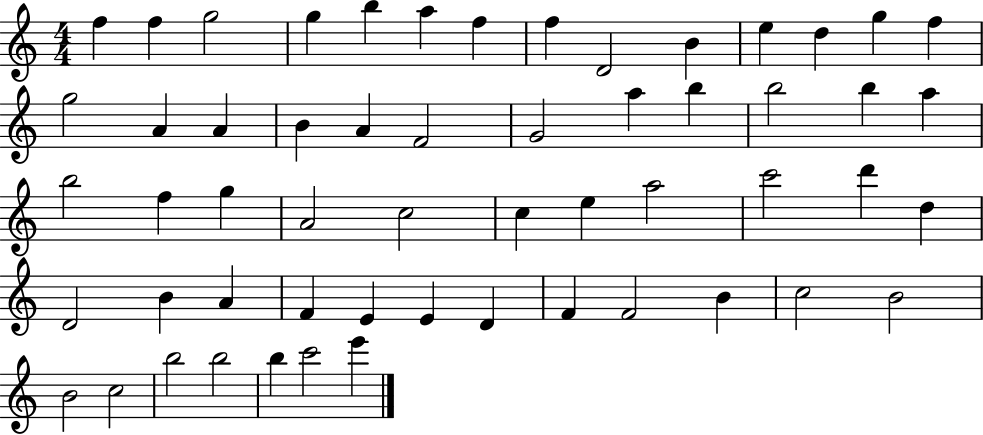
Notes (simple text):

F5/q F5/q G5/h G5/q B5/q A5/q F5/q F5/q D4/h B4/q E5/q D5/q G5/q F5/q G5/h A4/q A4/q B4/q A4/q F4/h G4/h A5/q B5/q B5/h B5/q A5/q B5/h F5/q G5/q A4/h C5/h C5/q E5/q A5/h C6/h D6/q D5/q D4/h B4/q A4/q F4/q E4/q E4/q D4/q F4/q F4/h B4/q C5/h B4/h B4/h C5/h B5/h B5/h B5/q C6/h E6/q